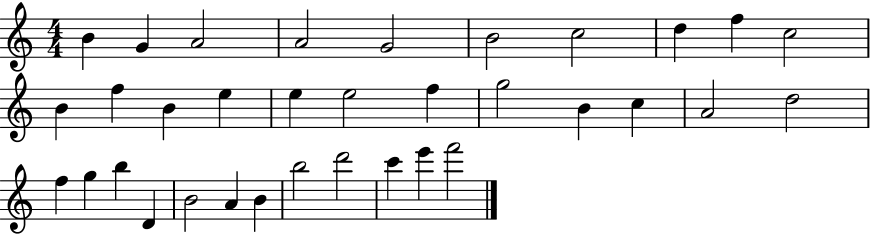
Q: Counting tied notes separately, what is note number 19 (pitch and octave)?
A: B4